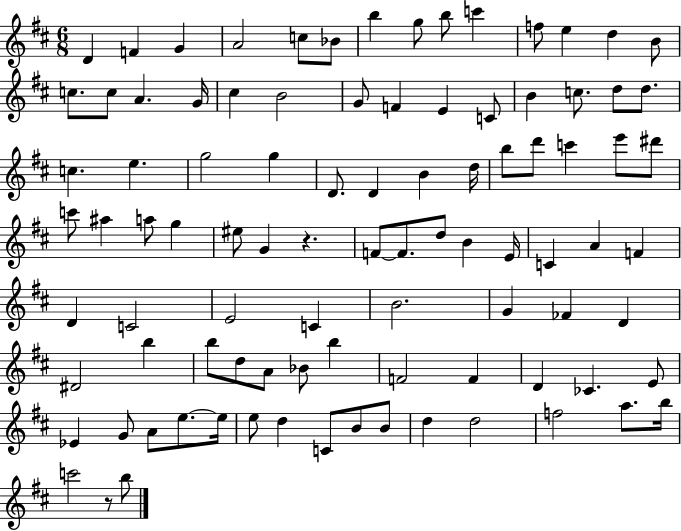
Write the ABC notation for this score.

X:1
T:
M:6/8
L:1/8
K:D
D2 =F2 G2 | A4 =c _B | b2 g b =c'2 | =f e2 d2 B |
=c3/2 =c A3 G/2 | c2 B4 | G =F2 E2 =C | B2 =c3/2 d d3/2 |
=c3 e3 | g4 g2 | D3/2 D2 B2 d/2 | b d' =c'2 e' ^d' |
=c' ^a2 =a g2 | ^e G2 z3 | =F- =F3/2 d B2 E/2 | =C2 A2 =F2 |
D2 =C4 | E4 =C2 | B6 | G2 _F2 D2 |
^D4 b2 | b d A _B =b2 | =F4 =F2 | D2 _C3 E |
_E2 G A =e3/2- =e/2 | e d2 =C B B | d2 d4 | =f4 a3/2 b/2 |
=c'4 z b |]